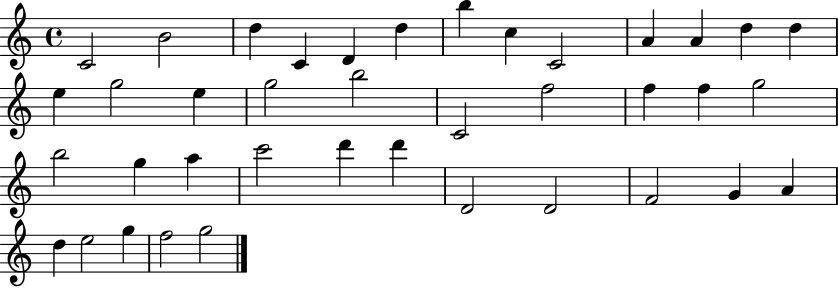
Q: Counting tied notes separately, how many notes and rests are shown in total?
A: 39